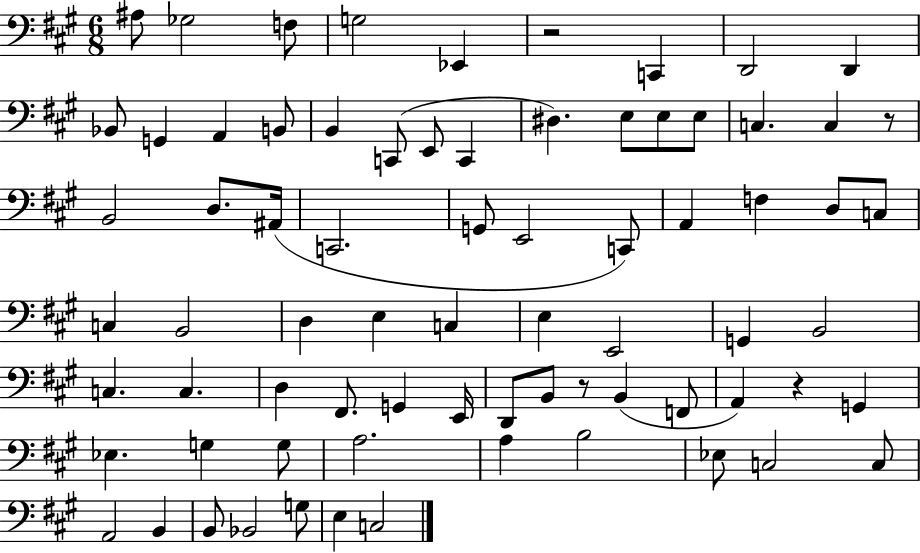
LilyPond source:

{
  \clef bass
  \numericTimeSignature
  \time 6/8
  \key a \major
  ais8 ges2 f8 | g2 ees,4 | r2 c,4 | d,2 d,4 | \break bes,8 g,4 a,4 b,8 | b,4 c,8( e,8 c,4 | dis4.) e8 e8 e8 | c4. c4 r8 | \break b,2 d8. ais,16( | c,2. | g,8 e,2 c,8) | a,4 f4 d8 c8 | \break c4 b,2 | d4 e4 c4 | e4 e,2 | g,4 b,2 | \break c4. c4. | d4 fis,8. g,4 e,16 | d,8 b,8 r8 b,4( f,8 | a,4) r4 g,4 | \break ees4. g4 g8 | a2. | a4 b2 | ees8 c2 c8 | \break a,2 b,4 | b,8 bes,2 g8 | e4 c2 | \bar "|."
}